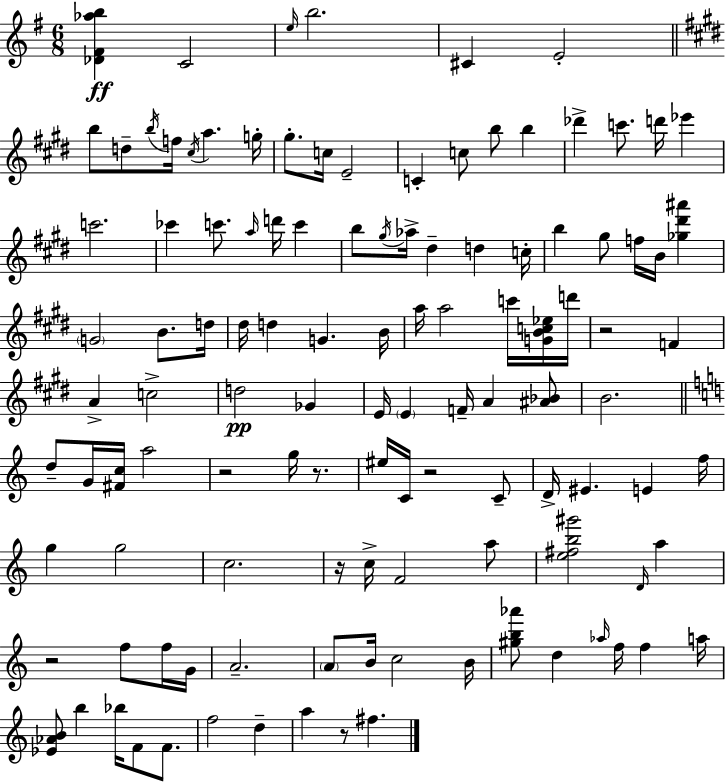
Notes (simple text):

[Db4,F#4,Ab5,B5]/q C4/h {E5/s} B5/h. C#4/q E4/h B5/e D5/e {B5/s} F5/s {C#5/s} A5/q. G5/s G#5/e. C5/s E4/h C4/q C5/e B5/e B5/q Db6/q C6/e. D6/s Eb6/q C6/h. Cb6/q C6/e. {A5/s} D6/s C6/q B5/e {G#5/s} Ab5/s D#5/q D5/q C5/s B5/q G#5/e F5/s B4/s [Gb5,D#6,A#6]/q G4/h B4/e. D5/s D#5/s D5/q G4/q. B4/s A5/s A5/h C6/s [G4,B4,C5,Eb5]/s D6/s R/h F4/q A4/q C5/h D5/h Gb4/q E4/s E4/q F4/s A4/q [A#4,Bb4]/e B4/h. D5/e G4/s [F#4,C5]/s A5/h R/h G5/s R/e. E#5/s C4/s R/h C4/e D4/s E#4/q. E4/q F5/s G5/q G5/h C5/h. R/s C5/s F4/h A5/e [E5,F#5,B5,G#6]/h {D4/s} A5/q R/h F5/e F5/s G4/s A4/h. A4/e B4/s C5/h B4/s [G#5,B5,Ab6]/e D5/q {Ab5/s} F5/s F5/q A5/s [Eb4,Ab4,B4]/e B5/q Bb5/s F4/e F4/e. F5/h D5/q A5/q R/e F#5/q.